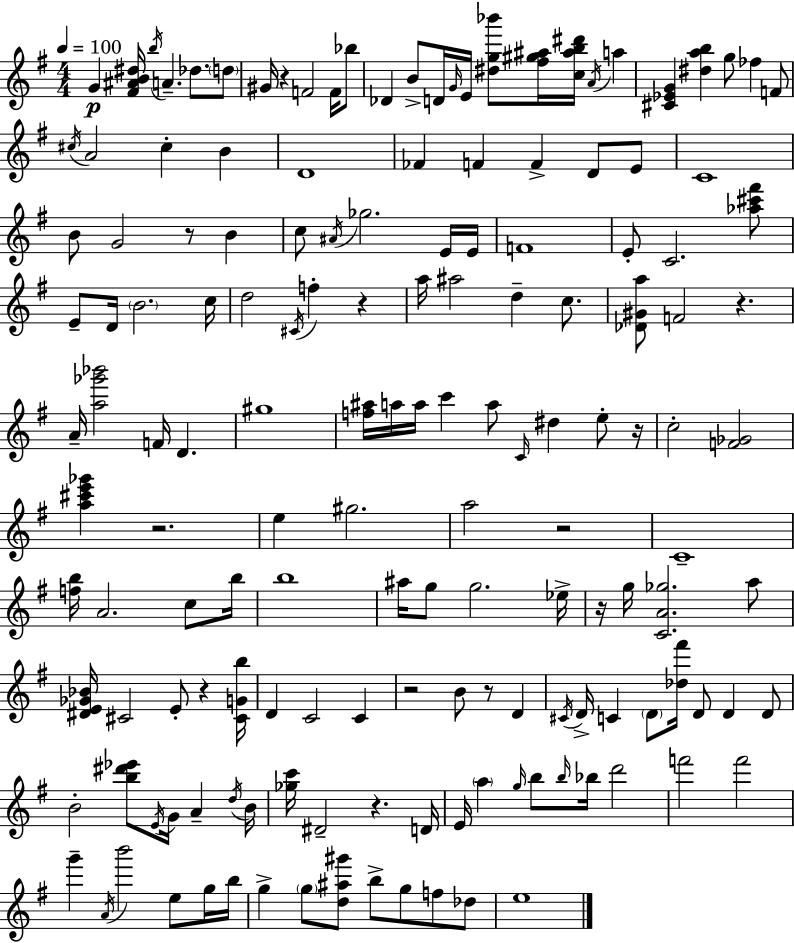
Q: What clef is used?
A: treble